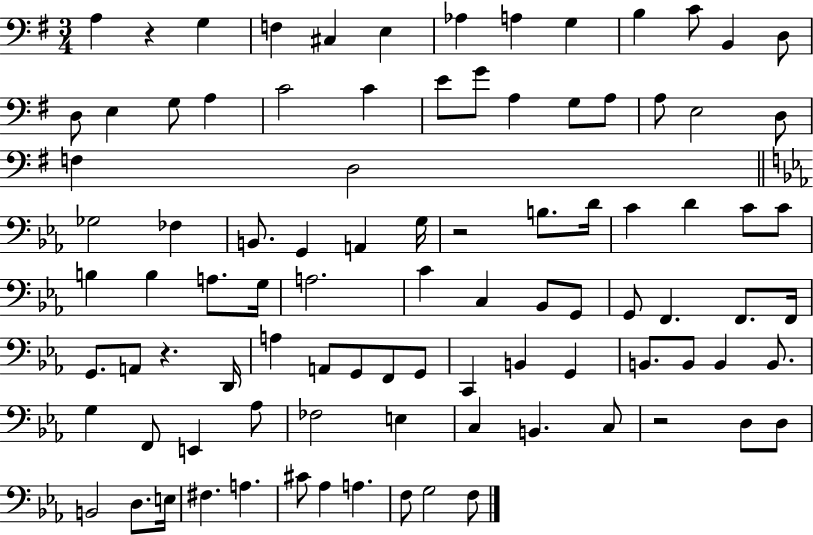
A3/q R/q G3/q F3/q C#3/q E3/q Ab3/q A3/q G3/q B3/q C4/e B2/q D3/e D3/e E3/q G3/e A3/q C4/h C4/q E4/e G4/e A3/q G3/e A3/e A3/e E3/h D3/e F3/q D3/h Gb3/h Fb3/q B2/e. G2/q A2/q G3/s R/h B3/e. D4/s C4/q D4/q C4/e C4/e B3/q B3/q A3/e. G3/s A3/h. C4/q C3/q Bb2/e G2/e G2/e F2/q. F2/e. F2/s G2/e. A2/e R/q. D2/s A3/q A2/e G2/e F2/e G2/e C2/q B2/q G2/q B2/e. B2/e B2/q B2/e. G3/q F2/e E2/q Ab3/e Fb3/h E3/q C3/q B2/q. C3/e R/h D3/e D3/e B2/h D3/e. E3/s F#3/q. A3/q. C#4/e Ab3/q A3/q. F3/e G3/h F3/e